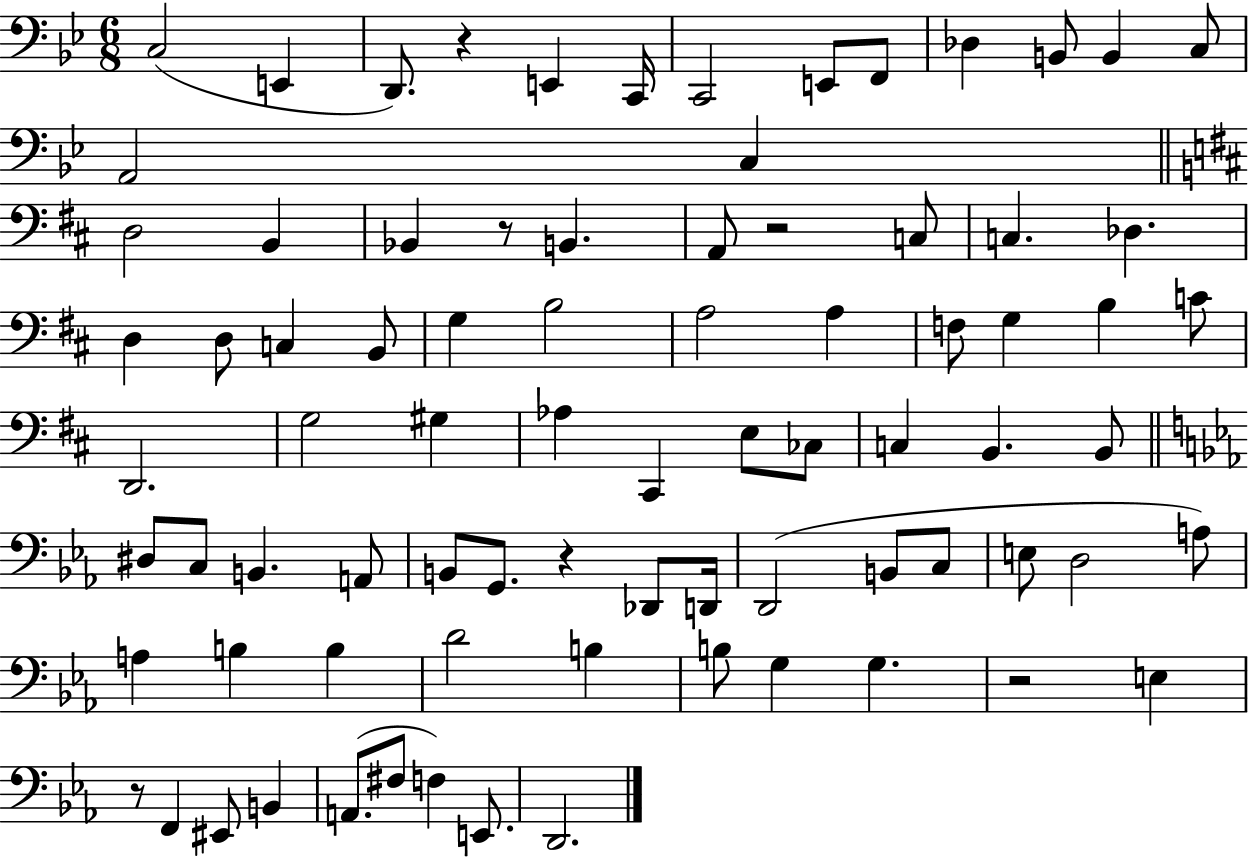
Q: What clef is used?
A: bass